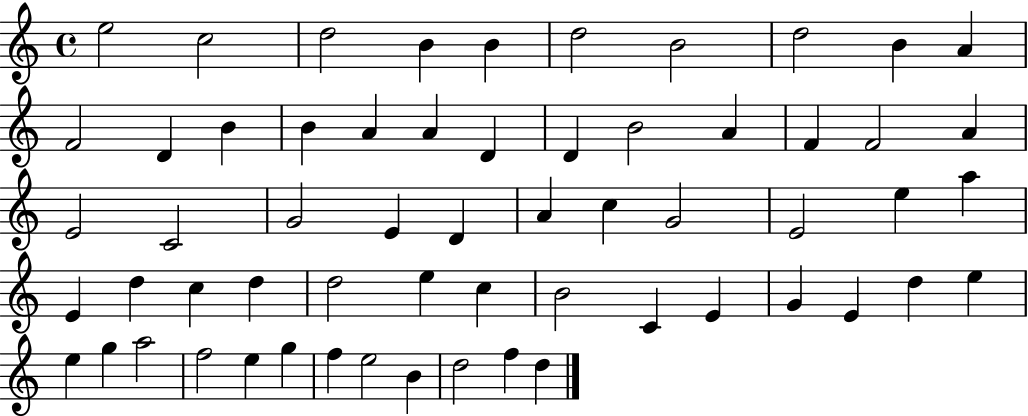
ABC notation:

X:1
T:
M:C
L:1/8
K:C
e4 c4 | d4 B2 B2 | d4 B4 | d4 B2 A2 |
F4 D2 B2 | B2 A2 A2 D2 | D2 B4 A2 | F2 F4 A2 |
E4 C4 | G4 E2 D2 | A2 c2 G4 | E4 e2 a2 |
E2 d2 c2 d2 | d4 e2 c2 | B4 C2 E2 | G2 E2 d2 e2 |
e2 g2 a4 | f4 e2 g2 | f2 e4 B2 | d4 f2 d2 |]